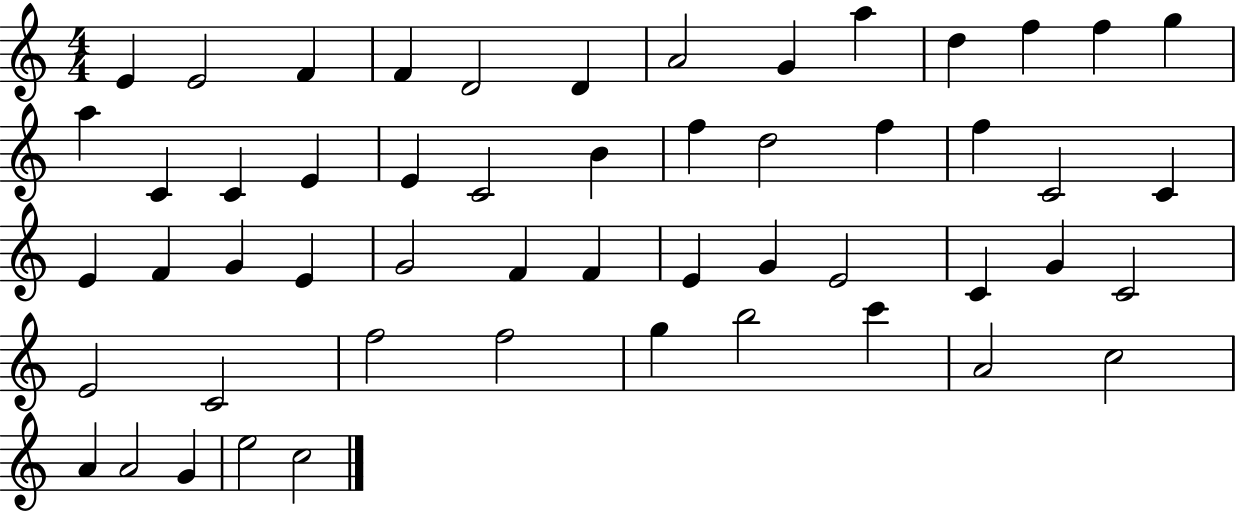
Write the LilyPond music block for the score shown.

{
  \clef treble
  \numericTimeSignature
  \time 4/4
  \key c \major
  e'4 e'2 f'4 | f'4 d'2 d'4 | a'2 g'4 a''4 | d''4 f''4 f''4 g''4 | \break a''4 c'4 c'4 e'4 | e'4 c'2 b'4 | f''4 d''2 f''4 | f''4 c'2 c'4 | \break e'4 f'4 g'4 e'4 | g'2 f'4 f'4 | e'4 g'4 e'2 | c'4 g'4 c'2 | \break e'2 c'2 | f''2 f''2 | g''4 b''2 c'''4 | a'2 c''2 | \break a'4 a'2 g'4 | e''2 c''2 | \bar "|."
}